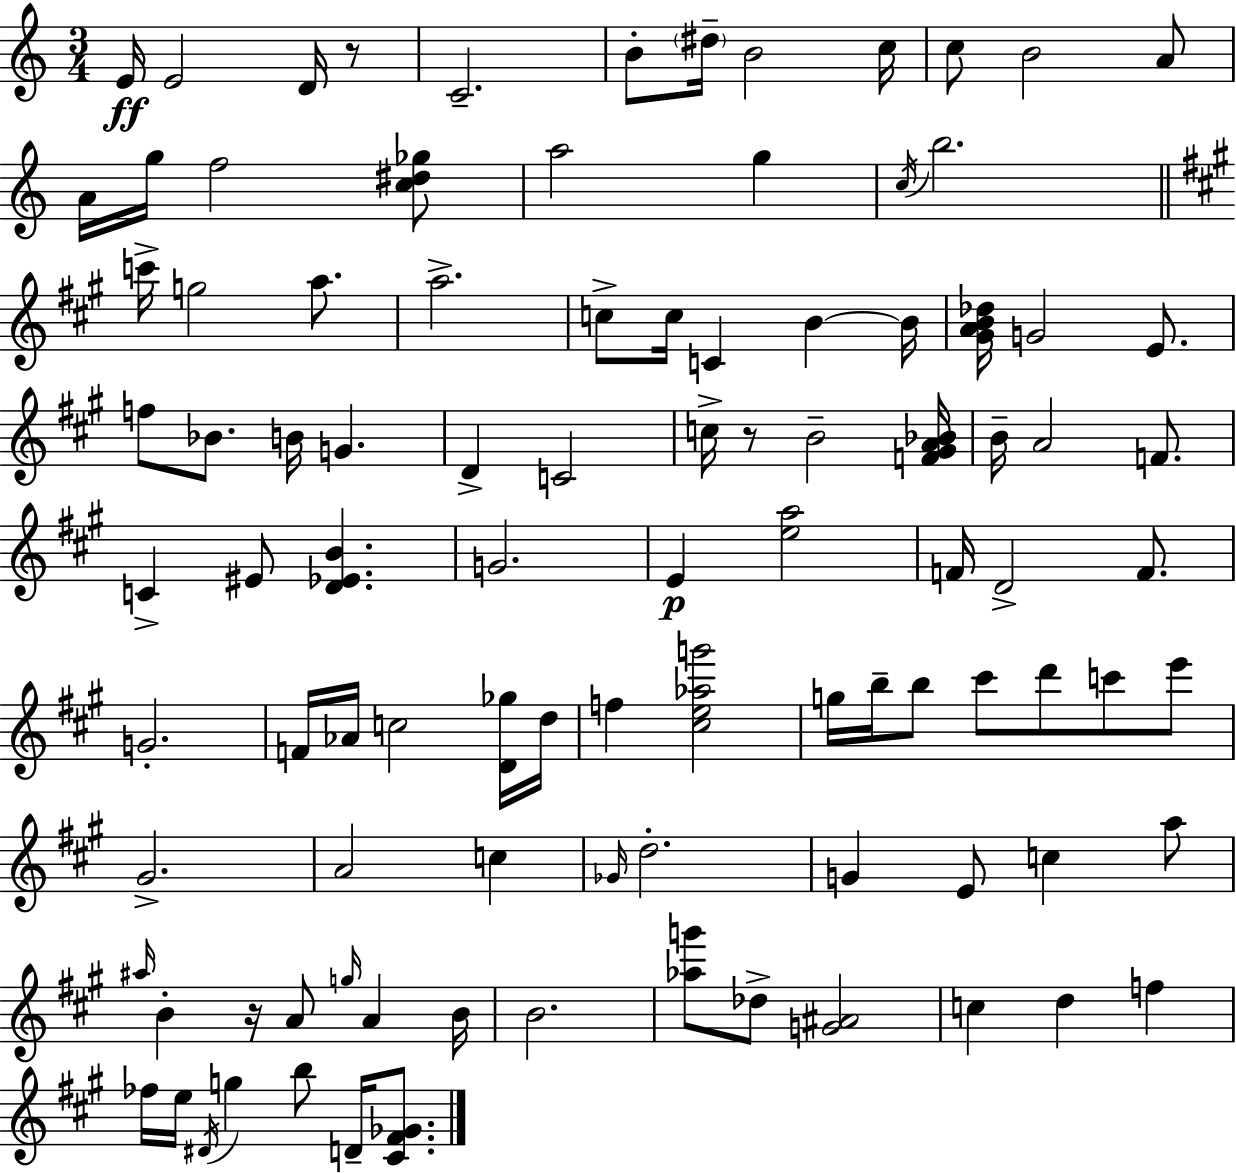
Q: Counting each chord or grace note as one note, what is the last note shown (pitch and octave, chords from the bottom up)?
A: [C#4,F#4,Gb4]